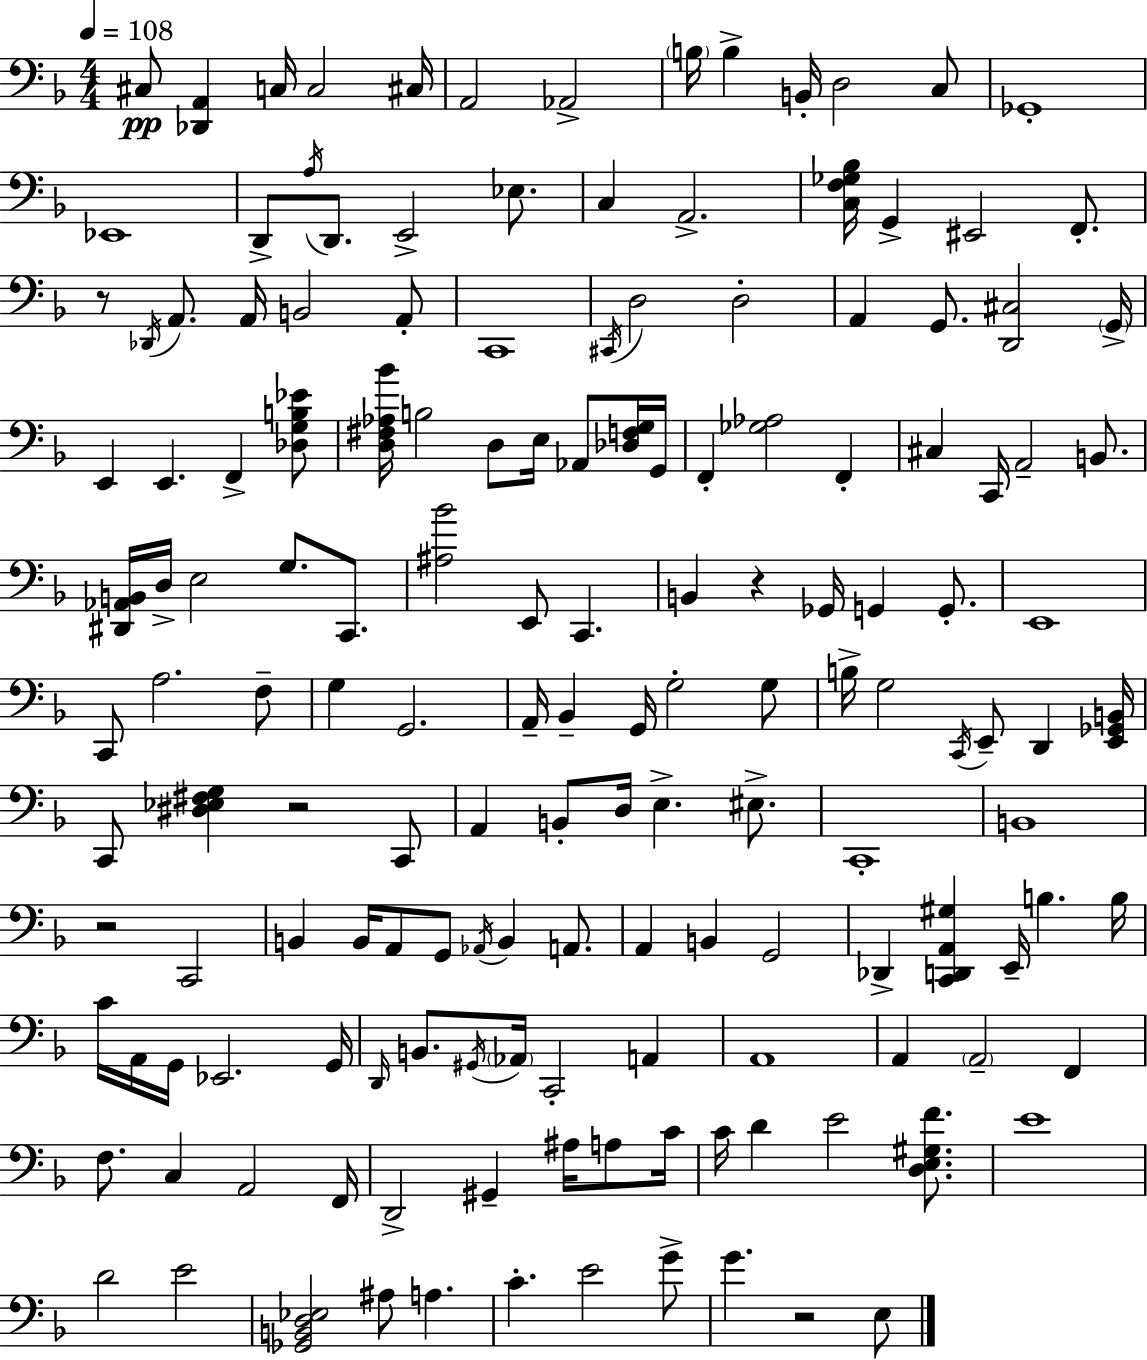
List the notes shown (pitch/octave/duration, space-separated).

C#3/e [Db2,A2]/q C3/s C3/h C#3/s A2/h Ab2/h B3/s B3/q B2/s D3/h C3/e Gb2/w Eb2/w D2/e {A3/s} D2/e. E2/h Eb3/e. C3/q A2/h. [C3,F3,Gb3,Bb3]/s G2/q E#2/h F2/e. R/e {Db2/s} A2/e. A2/s B2/h A2/e C2/w {C#2/s} D3/h D3/h A2/q G2/e. [D2,C#3]/h G2/s E2/q E2/q. F2/q [Db3,G3,B3,Eb4]/e [D3,F#3,Ab3,Bb4]/s B3/h D3/e E3/s Ab2/e [Db3,F3,G3]/s G2/s F2/q [Gb3,Ab3]/h F2/q C#3/q C2/s A2/h B2/e. [D#2,Ab2,B2]/s D3/s E3/h G3/e. C2/e. [A#3,Bb4]/h E2/e C2/q. B2/q R/q Gb2/s G2/q G2/e. E2/w C2/e A3/h. F3/e G3/q G2/h. A2/s Bb2/q G2/s G3/h G3/e B3/s G3/h {C2/s} E2/e D2/q [E2,Gb2,B2]/s C2/e [D#3,Eb3,F#3,G3]/q R/h C2/e A2/q B2/e D3/s E3/q. E#3/e. C2/w B2/w R/h C2/h B2/q B2/s A2/e G2/e {Ab2/s} B2/q A2/e. A2/q B2/q G2/h Db2/q [C2,D2,A2,G#3]/q E2/s B3/q. B3/s C4/s A2/s G2/s Eb2/h. G2/s {D2/s} B2/e. {G#2/s} Ab2/s C2/h A2/q A2/w A2/q A2/h F2/q F3/e. C3/q A2/h F2/s D2/h G#2/q A#3/s A3/e C4/s C4/s D4/q E4/h [D3,E3,G#3,F4]/e. E4/w D4/h E4/h [Gb2,B2,D3,Eb3]/h A#3/e A3/q. C4/q. E4/h G4/e G4/q. R/h E3/e